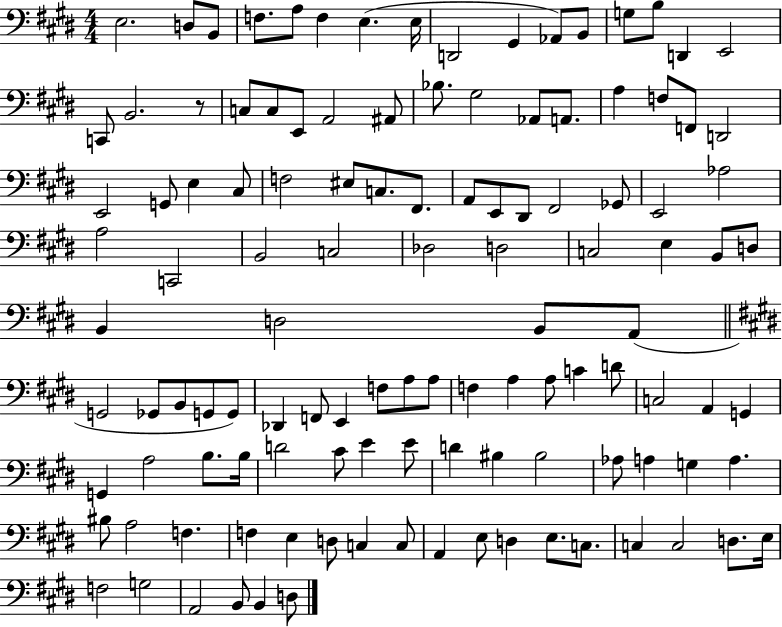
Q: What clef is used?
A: bass